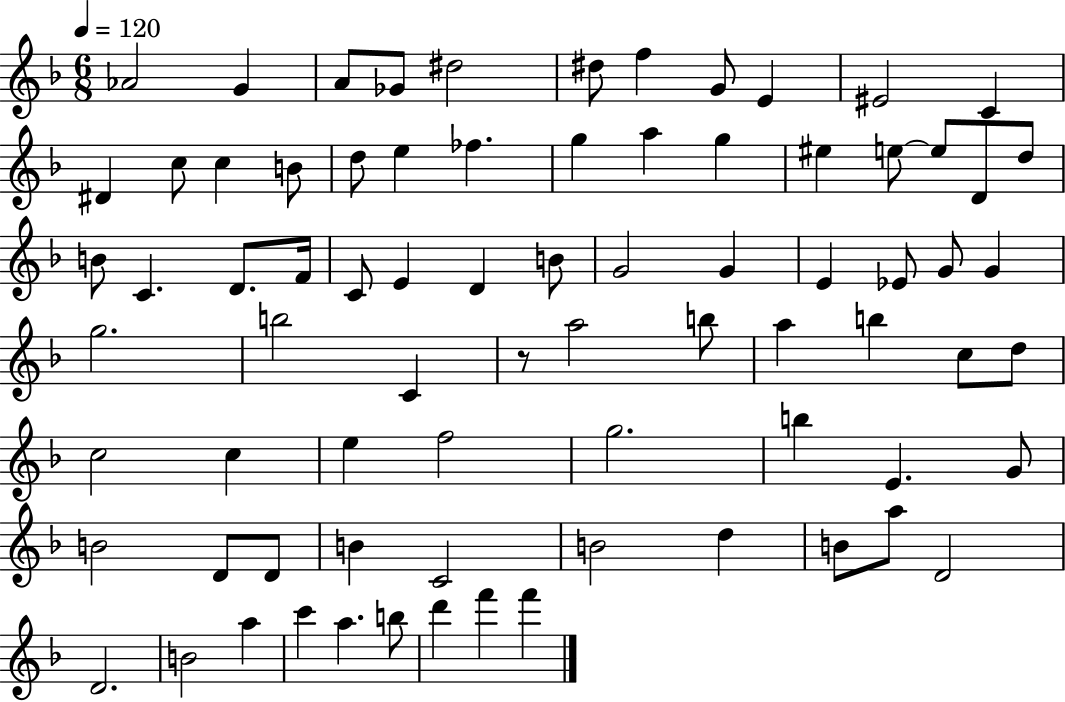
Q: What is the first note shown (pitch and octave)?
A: Ab4